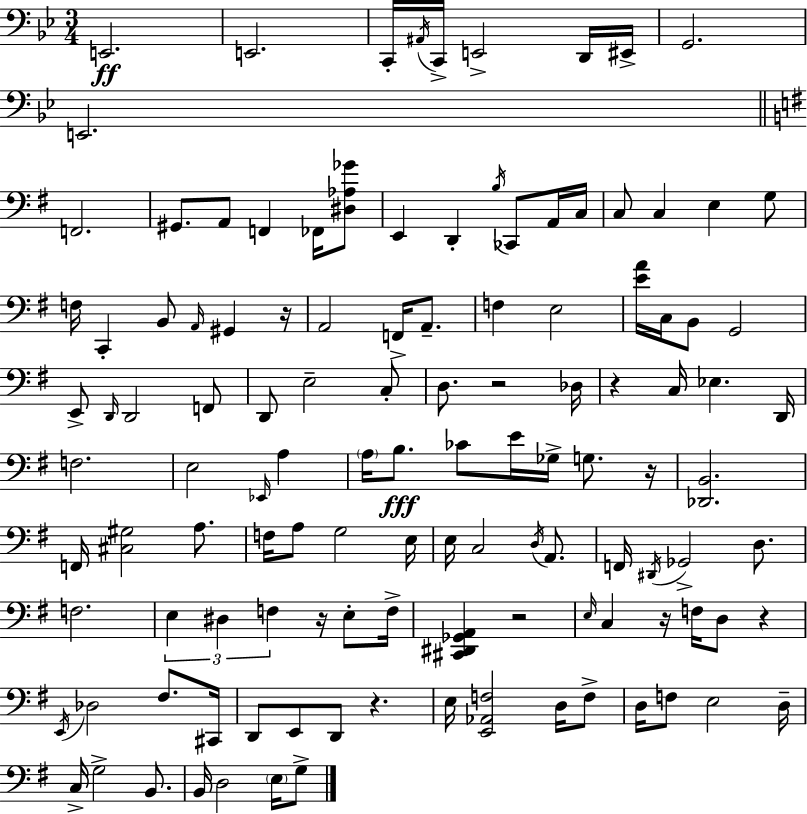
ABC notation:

X:1
T:
M:3/4
L:1/8
K:Gm clef=bass
!ff!=E,,6 | =E,,6 | .C,,/2 {/^A,,/2} !accent!C,,/2 !accent!=E,,4 D,,/2 !accent!^E,,/2 | G,,6 |
=E,,6 ||
K:Em clef=bass
=F,,6 | ^G,,3/2 A,, =F,,2 _F,,/2 [^D,_A,_G] | E,,2 .D,,2 {/B,/2} _C,, A,,/2 =C,/2 | C, C,2 E,2 G, |
=F,/2 .C,,2 B,, {A,,/2} ^G,,2 z/2 | A,,4 !accent!=F,,/2 !tenuto!A,,3/2 | =F,2 E,4 | [EA]/2 C,/2 B,, G,,4 |
!accent!E,, {D,,/2} D,,4 =F,, | D,, !tenuto!E,4 .C, | D,3/2 z4 _D,/2 | z2 C,/2 _E,3 D,,/2 |
=F,6 | E,4 {_E,,/2} A,2 | A,/2 !fff!B,3/2 _C E/2 !accent!_G,/2 =G,3/2 z/2 | [_D,,B,,]6 |
=F,,/2 [^C,^G,]4 A,3/2 | =F,/2 A, G,4 E,/2 | E,/2 C,4 {/D,/2} A,,3/2 | =F,,/2 {/^D,,/2} !accent!_G,,4 =D,3/2 |
=F,6 | (3E,2 ^D,2 =F,2 z/2 .E, !accent!=F,/2 | [^C,,^D,,_G,,A,,]2 z4 | {E,/2} C,2 z/2 =F,/2 D, z2 |
{/E,,/2} _D,4 F,3/2 ^C,,/2 | D,, E,, D,, z3 | E,/2 [E,,_A,,=F,]4 D,/2 !accent!=F, | D,/2 =F, E,4 !tenuto!D,/2 |
!accent!C,/2 !accent!G,4 B,,3/2 | B,,/2 D,4 E,/2 !accent!G, |]